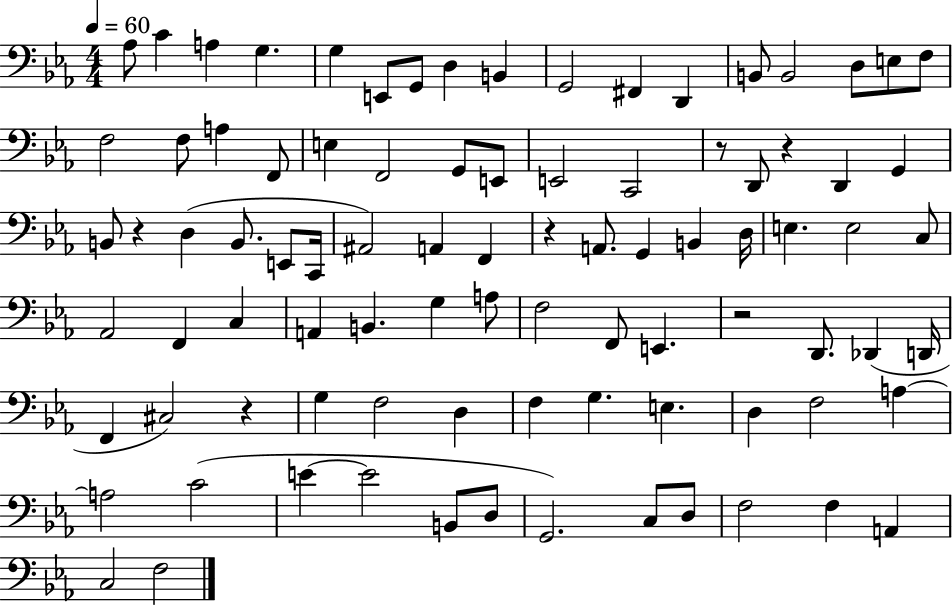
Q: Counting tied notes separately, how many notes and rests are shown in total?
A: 89